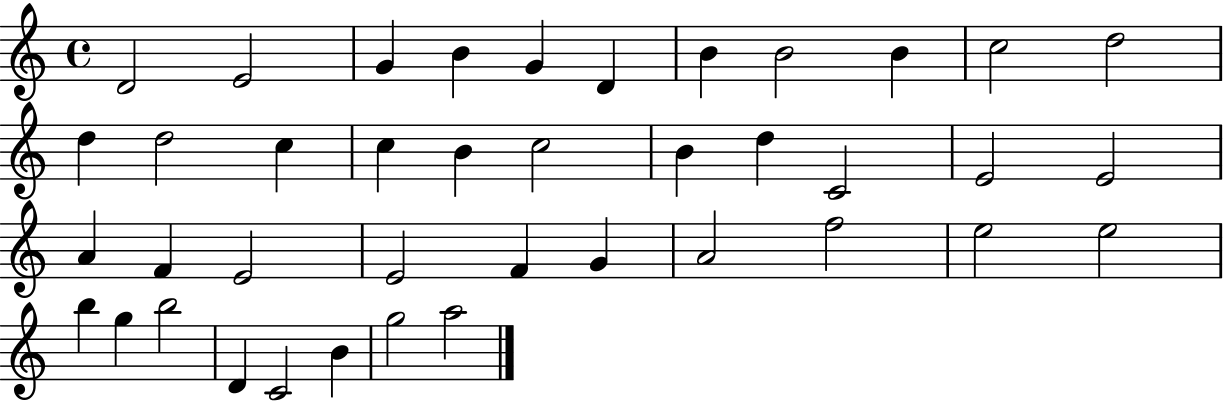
D4/h E4/h G4/q B4/q G4/q D4/q B4/q B4/h B4/q C5/h D5/h D5/q D5/h C5/q C5/q B4/q C5/h B4/q D5/q C4/h E4/h E4/h A4/q F4/q E4/h E4/h F4/q G4/q A4/h F5/h E5/h E5/h B5/q G5/q B5/h D4/q C4/h B4/q G5/h A5/h